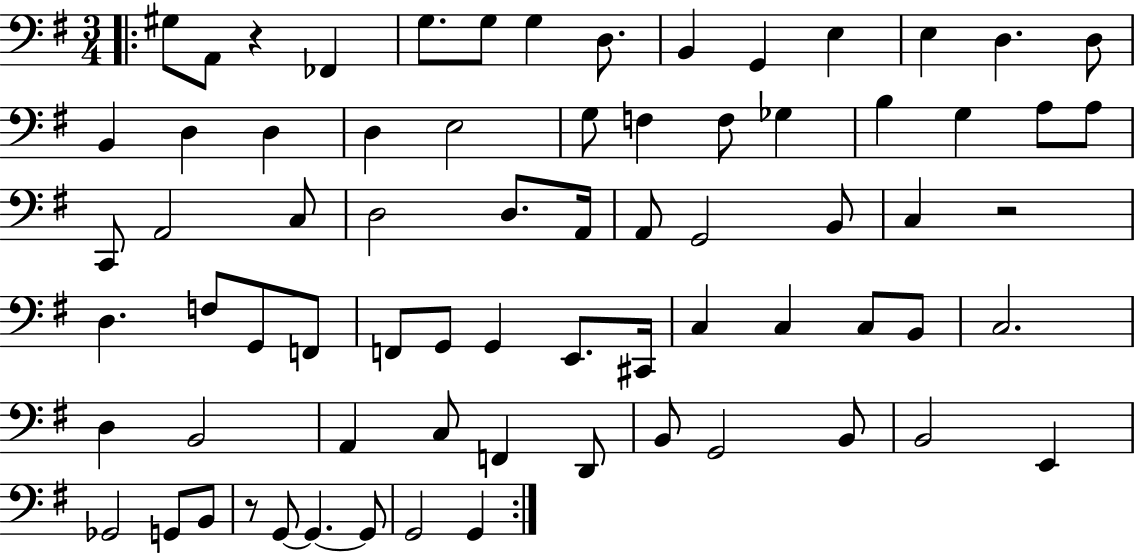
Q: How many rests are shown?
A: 3